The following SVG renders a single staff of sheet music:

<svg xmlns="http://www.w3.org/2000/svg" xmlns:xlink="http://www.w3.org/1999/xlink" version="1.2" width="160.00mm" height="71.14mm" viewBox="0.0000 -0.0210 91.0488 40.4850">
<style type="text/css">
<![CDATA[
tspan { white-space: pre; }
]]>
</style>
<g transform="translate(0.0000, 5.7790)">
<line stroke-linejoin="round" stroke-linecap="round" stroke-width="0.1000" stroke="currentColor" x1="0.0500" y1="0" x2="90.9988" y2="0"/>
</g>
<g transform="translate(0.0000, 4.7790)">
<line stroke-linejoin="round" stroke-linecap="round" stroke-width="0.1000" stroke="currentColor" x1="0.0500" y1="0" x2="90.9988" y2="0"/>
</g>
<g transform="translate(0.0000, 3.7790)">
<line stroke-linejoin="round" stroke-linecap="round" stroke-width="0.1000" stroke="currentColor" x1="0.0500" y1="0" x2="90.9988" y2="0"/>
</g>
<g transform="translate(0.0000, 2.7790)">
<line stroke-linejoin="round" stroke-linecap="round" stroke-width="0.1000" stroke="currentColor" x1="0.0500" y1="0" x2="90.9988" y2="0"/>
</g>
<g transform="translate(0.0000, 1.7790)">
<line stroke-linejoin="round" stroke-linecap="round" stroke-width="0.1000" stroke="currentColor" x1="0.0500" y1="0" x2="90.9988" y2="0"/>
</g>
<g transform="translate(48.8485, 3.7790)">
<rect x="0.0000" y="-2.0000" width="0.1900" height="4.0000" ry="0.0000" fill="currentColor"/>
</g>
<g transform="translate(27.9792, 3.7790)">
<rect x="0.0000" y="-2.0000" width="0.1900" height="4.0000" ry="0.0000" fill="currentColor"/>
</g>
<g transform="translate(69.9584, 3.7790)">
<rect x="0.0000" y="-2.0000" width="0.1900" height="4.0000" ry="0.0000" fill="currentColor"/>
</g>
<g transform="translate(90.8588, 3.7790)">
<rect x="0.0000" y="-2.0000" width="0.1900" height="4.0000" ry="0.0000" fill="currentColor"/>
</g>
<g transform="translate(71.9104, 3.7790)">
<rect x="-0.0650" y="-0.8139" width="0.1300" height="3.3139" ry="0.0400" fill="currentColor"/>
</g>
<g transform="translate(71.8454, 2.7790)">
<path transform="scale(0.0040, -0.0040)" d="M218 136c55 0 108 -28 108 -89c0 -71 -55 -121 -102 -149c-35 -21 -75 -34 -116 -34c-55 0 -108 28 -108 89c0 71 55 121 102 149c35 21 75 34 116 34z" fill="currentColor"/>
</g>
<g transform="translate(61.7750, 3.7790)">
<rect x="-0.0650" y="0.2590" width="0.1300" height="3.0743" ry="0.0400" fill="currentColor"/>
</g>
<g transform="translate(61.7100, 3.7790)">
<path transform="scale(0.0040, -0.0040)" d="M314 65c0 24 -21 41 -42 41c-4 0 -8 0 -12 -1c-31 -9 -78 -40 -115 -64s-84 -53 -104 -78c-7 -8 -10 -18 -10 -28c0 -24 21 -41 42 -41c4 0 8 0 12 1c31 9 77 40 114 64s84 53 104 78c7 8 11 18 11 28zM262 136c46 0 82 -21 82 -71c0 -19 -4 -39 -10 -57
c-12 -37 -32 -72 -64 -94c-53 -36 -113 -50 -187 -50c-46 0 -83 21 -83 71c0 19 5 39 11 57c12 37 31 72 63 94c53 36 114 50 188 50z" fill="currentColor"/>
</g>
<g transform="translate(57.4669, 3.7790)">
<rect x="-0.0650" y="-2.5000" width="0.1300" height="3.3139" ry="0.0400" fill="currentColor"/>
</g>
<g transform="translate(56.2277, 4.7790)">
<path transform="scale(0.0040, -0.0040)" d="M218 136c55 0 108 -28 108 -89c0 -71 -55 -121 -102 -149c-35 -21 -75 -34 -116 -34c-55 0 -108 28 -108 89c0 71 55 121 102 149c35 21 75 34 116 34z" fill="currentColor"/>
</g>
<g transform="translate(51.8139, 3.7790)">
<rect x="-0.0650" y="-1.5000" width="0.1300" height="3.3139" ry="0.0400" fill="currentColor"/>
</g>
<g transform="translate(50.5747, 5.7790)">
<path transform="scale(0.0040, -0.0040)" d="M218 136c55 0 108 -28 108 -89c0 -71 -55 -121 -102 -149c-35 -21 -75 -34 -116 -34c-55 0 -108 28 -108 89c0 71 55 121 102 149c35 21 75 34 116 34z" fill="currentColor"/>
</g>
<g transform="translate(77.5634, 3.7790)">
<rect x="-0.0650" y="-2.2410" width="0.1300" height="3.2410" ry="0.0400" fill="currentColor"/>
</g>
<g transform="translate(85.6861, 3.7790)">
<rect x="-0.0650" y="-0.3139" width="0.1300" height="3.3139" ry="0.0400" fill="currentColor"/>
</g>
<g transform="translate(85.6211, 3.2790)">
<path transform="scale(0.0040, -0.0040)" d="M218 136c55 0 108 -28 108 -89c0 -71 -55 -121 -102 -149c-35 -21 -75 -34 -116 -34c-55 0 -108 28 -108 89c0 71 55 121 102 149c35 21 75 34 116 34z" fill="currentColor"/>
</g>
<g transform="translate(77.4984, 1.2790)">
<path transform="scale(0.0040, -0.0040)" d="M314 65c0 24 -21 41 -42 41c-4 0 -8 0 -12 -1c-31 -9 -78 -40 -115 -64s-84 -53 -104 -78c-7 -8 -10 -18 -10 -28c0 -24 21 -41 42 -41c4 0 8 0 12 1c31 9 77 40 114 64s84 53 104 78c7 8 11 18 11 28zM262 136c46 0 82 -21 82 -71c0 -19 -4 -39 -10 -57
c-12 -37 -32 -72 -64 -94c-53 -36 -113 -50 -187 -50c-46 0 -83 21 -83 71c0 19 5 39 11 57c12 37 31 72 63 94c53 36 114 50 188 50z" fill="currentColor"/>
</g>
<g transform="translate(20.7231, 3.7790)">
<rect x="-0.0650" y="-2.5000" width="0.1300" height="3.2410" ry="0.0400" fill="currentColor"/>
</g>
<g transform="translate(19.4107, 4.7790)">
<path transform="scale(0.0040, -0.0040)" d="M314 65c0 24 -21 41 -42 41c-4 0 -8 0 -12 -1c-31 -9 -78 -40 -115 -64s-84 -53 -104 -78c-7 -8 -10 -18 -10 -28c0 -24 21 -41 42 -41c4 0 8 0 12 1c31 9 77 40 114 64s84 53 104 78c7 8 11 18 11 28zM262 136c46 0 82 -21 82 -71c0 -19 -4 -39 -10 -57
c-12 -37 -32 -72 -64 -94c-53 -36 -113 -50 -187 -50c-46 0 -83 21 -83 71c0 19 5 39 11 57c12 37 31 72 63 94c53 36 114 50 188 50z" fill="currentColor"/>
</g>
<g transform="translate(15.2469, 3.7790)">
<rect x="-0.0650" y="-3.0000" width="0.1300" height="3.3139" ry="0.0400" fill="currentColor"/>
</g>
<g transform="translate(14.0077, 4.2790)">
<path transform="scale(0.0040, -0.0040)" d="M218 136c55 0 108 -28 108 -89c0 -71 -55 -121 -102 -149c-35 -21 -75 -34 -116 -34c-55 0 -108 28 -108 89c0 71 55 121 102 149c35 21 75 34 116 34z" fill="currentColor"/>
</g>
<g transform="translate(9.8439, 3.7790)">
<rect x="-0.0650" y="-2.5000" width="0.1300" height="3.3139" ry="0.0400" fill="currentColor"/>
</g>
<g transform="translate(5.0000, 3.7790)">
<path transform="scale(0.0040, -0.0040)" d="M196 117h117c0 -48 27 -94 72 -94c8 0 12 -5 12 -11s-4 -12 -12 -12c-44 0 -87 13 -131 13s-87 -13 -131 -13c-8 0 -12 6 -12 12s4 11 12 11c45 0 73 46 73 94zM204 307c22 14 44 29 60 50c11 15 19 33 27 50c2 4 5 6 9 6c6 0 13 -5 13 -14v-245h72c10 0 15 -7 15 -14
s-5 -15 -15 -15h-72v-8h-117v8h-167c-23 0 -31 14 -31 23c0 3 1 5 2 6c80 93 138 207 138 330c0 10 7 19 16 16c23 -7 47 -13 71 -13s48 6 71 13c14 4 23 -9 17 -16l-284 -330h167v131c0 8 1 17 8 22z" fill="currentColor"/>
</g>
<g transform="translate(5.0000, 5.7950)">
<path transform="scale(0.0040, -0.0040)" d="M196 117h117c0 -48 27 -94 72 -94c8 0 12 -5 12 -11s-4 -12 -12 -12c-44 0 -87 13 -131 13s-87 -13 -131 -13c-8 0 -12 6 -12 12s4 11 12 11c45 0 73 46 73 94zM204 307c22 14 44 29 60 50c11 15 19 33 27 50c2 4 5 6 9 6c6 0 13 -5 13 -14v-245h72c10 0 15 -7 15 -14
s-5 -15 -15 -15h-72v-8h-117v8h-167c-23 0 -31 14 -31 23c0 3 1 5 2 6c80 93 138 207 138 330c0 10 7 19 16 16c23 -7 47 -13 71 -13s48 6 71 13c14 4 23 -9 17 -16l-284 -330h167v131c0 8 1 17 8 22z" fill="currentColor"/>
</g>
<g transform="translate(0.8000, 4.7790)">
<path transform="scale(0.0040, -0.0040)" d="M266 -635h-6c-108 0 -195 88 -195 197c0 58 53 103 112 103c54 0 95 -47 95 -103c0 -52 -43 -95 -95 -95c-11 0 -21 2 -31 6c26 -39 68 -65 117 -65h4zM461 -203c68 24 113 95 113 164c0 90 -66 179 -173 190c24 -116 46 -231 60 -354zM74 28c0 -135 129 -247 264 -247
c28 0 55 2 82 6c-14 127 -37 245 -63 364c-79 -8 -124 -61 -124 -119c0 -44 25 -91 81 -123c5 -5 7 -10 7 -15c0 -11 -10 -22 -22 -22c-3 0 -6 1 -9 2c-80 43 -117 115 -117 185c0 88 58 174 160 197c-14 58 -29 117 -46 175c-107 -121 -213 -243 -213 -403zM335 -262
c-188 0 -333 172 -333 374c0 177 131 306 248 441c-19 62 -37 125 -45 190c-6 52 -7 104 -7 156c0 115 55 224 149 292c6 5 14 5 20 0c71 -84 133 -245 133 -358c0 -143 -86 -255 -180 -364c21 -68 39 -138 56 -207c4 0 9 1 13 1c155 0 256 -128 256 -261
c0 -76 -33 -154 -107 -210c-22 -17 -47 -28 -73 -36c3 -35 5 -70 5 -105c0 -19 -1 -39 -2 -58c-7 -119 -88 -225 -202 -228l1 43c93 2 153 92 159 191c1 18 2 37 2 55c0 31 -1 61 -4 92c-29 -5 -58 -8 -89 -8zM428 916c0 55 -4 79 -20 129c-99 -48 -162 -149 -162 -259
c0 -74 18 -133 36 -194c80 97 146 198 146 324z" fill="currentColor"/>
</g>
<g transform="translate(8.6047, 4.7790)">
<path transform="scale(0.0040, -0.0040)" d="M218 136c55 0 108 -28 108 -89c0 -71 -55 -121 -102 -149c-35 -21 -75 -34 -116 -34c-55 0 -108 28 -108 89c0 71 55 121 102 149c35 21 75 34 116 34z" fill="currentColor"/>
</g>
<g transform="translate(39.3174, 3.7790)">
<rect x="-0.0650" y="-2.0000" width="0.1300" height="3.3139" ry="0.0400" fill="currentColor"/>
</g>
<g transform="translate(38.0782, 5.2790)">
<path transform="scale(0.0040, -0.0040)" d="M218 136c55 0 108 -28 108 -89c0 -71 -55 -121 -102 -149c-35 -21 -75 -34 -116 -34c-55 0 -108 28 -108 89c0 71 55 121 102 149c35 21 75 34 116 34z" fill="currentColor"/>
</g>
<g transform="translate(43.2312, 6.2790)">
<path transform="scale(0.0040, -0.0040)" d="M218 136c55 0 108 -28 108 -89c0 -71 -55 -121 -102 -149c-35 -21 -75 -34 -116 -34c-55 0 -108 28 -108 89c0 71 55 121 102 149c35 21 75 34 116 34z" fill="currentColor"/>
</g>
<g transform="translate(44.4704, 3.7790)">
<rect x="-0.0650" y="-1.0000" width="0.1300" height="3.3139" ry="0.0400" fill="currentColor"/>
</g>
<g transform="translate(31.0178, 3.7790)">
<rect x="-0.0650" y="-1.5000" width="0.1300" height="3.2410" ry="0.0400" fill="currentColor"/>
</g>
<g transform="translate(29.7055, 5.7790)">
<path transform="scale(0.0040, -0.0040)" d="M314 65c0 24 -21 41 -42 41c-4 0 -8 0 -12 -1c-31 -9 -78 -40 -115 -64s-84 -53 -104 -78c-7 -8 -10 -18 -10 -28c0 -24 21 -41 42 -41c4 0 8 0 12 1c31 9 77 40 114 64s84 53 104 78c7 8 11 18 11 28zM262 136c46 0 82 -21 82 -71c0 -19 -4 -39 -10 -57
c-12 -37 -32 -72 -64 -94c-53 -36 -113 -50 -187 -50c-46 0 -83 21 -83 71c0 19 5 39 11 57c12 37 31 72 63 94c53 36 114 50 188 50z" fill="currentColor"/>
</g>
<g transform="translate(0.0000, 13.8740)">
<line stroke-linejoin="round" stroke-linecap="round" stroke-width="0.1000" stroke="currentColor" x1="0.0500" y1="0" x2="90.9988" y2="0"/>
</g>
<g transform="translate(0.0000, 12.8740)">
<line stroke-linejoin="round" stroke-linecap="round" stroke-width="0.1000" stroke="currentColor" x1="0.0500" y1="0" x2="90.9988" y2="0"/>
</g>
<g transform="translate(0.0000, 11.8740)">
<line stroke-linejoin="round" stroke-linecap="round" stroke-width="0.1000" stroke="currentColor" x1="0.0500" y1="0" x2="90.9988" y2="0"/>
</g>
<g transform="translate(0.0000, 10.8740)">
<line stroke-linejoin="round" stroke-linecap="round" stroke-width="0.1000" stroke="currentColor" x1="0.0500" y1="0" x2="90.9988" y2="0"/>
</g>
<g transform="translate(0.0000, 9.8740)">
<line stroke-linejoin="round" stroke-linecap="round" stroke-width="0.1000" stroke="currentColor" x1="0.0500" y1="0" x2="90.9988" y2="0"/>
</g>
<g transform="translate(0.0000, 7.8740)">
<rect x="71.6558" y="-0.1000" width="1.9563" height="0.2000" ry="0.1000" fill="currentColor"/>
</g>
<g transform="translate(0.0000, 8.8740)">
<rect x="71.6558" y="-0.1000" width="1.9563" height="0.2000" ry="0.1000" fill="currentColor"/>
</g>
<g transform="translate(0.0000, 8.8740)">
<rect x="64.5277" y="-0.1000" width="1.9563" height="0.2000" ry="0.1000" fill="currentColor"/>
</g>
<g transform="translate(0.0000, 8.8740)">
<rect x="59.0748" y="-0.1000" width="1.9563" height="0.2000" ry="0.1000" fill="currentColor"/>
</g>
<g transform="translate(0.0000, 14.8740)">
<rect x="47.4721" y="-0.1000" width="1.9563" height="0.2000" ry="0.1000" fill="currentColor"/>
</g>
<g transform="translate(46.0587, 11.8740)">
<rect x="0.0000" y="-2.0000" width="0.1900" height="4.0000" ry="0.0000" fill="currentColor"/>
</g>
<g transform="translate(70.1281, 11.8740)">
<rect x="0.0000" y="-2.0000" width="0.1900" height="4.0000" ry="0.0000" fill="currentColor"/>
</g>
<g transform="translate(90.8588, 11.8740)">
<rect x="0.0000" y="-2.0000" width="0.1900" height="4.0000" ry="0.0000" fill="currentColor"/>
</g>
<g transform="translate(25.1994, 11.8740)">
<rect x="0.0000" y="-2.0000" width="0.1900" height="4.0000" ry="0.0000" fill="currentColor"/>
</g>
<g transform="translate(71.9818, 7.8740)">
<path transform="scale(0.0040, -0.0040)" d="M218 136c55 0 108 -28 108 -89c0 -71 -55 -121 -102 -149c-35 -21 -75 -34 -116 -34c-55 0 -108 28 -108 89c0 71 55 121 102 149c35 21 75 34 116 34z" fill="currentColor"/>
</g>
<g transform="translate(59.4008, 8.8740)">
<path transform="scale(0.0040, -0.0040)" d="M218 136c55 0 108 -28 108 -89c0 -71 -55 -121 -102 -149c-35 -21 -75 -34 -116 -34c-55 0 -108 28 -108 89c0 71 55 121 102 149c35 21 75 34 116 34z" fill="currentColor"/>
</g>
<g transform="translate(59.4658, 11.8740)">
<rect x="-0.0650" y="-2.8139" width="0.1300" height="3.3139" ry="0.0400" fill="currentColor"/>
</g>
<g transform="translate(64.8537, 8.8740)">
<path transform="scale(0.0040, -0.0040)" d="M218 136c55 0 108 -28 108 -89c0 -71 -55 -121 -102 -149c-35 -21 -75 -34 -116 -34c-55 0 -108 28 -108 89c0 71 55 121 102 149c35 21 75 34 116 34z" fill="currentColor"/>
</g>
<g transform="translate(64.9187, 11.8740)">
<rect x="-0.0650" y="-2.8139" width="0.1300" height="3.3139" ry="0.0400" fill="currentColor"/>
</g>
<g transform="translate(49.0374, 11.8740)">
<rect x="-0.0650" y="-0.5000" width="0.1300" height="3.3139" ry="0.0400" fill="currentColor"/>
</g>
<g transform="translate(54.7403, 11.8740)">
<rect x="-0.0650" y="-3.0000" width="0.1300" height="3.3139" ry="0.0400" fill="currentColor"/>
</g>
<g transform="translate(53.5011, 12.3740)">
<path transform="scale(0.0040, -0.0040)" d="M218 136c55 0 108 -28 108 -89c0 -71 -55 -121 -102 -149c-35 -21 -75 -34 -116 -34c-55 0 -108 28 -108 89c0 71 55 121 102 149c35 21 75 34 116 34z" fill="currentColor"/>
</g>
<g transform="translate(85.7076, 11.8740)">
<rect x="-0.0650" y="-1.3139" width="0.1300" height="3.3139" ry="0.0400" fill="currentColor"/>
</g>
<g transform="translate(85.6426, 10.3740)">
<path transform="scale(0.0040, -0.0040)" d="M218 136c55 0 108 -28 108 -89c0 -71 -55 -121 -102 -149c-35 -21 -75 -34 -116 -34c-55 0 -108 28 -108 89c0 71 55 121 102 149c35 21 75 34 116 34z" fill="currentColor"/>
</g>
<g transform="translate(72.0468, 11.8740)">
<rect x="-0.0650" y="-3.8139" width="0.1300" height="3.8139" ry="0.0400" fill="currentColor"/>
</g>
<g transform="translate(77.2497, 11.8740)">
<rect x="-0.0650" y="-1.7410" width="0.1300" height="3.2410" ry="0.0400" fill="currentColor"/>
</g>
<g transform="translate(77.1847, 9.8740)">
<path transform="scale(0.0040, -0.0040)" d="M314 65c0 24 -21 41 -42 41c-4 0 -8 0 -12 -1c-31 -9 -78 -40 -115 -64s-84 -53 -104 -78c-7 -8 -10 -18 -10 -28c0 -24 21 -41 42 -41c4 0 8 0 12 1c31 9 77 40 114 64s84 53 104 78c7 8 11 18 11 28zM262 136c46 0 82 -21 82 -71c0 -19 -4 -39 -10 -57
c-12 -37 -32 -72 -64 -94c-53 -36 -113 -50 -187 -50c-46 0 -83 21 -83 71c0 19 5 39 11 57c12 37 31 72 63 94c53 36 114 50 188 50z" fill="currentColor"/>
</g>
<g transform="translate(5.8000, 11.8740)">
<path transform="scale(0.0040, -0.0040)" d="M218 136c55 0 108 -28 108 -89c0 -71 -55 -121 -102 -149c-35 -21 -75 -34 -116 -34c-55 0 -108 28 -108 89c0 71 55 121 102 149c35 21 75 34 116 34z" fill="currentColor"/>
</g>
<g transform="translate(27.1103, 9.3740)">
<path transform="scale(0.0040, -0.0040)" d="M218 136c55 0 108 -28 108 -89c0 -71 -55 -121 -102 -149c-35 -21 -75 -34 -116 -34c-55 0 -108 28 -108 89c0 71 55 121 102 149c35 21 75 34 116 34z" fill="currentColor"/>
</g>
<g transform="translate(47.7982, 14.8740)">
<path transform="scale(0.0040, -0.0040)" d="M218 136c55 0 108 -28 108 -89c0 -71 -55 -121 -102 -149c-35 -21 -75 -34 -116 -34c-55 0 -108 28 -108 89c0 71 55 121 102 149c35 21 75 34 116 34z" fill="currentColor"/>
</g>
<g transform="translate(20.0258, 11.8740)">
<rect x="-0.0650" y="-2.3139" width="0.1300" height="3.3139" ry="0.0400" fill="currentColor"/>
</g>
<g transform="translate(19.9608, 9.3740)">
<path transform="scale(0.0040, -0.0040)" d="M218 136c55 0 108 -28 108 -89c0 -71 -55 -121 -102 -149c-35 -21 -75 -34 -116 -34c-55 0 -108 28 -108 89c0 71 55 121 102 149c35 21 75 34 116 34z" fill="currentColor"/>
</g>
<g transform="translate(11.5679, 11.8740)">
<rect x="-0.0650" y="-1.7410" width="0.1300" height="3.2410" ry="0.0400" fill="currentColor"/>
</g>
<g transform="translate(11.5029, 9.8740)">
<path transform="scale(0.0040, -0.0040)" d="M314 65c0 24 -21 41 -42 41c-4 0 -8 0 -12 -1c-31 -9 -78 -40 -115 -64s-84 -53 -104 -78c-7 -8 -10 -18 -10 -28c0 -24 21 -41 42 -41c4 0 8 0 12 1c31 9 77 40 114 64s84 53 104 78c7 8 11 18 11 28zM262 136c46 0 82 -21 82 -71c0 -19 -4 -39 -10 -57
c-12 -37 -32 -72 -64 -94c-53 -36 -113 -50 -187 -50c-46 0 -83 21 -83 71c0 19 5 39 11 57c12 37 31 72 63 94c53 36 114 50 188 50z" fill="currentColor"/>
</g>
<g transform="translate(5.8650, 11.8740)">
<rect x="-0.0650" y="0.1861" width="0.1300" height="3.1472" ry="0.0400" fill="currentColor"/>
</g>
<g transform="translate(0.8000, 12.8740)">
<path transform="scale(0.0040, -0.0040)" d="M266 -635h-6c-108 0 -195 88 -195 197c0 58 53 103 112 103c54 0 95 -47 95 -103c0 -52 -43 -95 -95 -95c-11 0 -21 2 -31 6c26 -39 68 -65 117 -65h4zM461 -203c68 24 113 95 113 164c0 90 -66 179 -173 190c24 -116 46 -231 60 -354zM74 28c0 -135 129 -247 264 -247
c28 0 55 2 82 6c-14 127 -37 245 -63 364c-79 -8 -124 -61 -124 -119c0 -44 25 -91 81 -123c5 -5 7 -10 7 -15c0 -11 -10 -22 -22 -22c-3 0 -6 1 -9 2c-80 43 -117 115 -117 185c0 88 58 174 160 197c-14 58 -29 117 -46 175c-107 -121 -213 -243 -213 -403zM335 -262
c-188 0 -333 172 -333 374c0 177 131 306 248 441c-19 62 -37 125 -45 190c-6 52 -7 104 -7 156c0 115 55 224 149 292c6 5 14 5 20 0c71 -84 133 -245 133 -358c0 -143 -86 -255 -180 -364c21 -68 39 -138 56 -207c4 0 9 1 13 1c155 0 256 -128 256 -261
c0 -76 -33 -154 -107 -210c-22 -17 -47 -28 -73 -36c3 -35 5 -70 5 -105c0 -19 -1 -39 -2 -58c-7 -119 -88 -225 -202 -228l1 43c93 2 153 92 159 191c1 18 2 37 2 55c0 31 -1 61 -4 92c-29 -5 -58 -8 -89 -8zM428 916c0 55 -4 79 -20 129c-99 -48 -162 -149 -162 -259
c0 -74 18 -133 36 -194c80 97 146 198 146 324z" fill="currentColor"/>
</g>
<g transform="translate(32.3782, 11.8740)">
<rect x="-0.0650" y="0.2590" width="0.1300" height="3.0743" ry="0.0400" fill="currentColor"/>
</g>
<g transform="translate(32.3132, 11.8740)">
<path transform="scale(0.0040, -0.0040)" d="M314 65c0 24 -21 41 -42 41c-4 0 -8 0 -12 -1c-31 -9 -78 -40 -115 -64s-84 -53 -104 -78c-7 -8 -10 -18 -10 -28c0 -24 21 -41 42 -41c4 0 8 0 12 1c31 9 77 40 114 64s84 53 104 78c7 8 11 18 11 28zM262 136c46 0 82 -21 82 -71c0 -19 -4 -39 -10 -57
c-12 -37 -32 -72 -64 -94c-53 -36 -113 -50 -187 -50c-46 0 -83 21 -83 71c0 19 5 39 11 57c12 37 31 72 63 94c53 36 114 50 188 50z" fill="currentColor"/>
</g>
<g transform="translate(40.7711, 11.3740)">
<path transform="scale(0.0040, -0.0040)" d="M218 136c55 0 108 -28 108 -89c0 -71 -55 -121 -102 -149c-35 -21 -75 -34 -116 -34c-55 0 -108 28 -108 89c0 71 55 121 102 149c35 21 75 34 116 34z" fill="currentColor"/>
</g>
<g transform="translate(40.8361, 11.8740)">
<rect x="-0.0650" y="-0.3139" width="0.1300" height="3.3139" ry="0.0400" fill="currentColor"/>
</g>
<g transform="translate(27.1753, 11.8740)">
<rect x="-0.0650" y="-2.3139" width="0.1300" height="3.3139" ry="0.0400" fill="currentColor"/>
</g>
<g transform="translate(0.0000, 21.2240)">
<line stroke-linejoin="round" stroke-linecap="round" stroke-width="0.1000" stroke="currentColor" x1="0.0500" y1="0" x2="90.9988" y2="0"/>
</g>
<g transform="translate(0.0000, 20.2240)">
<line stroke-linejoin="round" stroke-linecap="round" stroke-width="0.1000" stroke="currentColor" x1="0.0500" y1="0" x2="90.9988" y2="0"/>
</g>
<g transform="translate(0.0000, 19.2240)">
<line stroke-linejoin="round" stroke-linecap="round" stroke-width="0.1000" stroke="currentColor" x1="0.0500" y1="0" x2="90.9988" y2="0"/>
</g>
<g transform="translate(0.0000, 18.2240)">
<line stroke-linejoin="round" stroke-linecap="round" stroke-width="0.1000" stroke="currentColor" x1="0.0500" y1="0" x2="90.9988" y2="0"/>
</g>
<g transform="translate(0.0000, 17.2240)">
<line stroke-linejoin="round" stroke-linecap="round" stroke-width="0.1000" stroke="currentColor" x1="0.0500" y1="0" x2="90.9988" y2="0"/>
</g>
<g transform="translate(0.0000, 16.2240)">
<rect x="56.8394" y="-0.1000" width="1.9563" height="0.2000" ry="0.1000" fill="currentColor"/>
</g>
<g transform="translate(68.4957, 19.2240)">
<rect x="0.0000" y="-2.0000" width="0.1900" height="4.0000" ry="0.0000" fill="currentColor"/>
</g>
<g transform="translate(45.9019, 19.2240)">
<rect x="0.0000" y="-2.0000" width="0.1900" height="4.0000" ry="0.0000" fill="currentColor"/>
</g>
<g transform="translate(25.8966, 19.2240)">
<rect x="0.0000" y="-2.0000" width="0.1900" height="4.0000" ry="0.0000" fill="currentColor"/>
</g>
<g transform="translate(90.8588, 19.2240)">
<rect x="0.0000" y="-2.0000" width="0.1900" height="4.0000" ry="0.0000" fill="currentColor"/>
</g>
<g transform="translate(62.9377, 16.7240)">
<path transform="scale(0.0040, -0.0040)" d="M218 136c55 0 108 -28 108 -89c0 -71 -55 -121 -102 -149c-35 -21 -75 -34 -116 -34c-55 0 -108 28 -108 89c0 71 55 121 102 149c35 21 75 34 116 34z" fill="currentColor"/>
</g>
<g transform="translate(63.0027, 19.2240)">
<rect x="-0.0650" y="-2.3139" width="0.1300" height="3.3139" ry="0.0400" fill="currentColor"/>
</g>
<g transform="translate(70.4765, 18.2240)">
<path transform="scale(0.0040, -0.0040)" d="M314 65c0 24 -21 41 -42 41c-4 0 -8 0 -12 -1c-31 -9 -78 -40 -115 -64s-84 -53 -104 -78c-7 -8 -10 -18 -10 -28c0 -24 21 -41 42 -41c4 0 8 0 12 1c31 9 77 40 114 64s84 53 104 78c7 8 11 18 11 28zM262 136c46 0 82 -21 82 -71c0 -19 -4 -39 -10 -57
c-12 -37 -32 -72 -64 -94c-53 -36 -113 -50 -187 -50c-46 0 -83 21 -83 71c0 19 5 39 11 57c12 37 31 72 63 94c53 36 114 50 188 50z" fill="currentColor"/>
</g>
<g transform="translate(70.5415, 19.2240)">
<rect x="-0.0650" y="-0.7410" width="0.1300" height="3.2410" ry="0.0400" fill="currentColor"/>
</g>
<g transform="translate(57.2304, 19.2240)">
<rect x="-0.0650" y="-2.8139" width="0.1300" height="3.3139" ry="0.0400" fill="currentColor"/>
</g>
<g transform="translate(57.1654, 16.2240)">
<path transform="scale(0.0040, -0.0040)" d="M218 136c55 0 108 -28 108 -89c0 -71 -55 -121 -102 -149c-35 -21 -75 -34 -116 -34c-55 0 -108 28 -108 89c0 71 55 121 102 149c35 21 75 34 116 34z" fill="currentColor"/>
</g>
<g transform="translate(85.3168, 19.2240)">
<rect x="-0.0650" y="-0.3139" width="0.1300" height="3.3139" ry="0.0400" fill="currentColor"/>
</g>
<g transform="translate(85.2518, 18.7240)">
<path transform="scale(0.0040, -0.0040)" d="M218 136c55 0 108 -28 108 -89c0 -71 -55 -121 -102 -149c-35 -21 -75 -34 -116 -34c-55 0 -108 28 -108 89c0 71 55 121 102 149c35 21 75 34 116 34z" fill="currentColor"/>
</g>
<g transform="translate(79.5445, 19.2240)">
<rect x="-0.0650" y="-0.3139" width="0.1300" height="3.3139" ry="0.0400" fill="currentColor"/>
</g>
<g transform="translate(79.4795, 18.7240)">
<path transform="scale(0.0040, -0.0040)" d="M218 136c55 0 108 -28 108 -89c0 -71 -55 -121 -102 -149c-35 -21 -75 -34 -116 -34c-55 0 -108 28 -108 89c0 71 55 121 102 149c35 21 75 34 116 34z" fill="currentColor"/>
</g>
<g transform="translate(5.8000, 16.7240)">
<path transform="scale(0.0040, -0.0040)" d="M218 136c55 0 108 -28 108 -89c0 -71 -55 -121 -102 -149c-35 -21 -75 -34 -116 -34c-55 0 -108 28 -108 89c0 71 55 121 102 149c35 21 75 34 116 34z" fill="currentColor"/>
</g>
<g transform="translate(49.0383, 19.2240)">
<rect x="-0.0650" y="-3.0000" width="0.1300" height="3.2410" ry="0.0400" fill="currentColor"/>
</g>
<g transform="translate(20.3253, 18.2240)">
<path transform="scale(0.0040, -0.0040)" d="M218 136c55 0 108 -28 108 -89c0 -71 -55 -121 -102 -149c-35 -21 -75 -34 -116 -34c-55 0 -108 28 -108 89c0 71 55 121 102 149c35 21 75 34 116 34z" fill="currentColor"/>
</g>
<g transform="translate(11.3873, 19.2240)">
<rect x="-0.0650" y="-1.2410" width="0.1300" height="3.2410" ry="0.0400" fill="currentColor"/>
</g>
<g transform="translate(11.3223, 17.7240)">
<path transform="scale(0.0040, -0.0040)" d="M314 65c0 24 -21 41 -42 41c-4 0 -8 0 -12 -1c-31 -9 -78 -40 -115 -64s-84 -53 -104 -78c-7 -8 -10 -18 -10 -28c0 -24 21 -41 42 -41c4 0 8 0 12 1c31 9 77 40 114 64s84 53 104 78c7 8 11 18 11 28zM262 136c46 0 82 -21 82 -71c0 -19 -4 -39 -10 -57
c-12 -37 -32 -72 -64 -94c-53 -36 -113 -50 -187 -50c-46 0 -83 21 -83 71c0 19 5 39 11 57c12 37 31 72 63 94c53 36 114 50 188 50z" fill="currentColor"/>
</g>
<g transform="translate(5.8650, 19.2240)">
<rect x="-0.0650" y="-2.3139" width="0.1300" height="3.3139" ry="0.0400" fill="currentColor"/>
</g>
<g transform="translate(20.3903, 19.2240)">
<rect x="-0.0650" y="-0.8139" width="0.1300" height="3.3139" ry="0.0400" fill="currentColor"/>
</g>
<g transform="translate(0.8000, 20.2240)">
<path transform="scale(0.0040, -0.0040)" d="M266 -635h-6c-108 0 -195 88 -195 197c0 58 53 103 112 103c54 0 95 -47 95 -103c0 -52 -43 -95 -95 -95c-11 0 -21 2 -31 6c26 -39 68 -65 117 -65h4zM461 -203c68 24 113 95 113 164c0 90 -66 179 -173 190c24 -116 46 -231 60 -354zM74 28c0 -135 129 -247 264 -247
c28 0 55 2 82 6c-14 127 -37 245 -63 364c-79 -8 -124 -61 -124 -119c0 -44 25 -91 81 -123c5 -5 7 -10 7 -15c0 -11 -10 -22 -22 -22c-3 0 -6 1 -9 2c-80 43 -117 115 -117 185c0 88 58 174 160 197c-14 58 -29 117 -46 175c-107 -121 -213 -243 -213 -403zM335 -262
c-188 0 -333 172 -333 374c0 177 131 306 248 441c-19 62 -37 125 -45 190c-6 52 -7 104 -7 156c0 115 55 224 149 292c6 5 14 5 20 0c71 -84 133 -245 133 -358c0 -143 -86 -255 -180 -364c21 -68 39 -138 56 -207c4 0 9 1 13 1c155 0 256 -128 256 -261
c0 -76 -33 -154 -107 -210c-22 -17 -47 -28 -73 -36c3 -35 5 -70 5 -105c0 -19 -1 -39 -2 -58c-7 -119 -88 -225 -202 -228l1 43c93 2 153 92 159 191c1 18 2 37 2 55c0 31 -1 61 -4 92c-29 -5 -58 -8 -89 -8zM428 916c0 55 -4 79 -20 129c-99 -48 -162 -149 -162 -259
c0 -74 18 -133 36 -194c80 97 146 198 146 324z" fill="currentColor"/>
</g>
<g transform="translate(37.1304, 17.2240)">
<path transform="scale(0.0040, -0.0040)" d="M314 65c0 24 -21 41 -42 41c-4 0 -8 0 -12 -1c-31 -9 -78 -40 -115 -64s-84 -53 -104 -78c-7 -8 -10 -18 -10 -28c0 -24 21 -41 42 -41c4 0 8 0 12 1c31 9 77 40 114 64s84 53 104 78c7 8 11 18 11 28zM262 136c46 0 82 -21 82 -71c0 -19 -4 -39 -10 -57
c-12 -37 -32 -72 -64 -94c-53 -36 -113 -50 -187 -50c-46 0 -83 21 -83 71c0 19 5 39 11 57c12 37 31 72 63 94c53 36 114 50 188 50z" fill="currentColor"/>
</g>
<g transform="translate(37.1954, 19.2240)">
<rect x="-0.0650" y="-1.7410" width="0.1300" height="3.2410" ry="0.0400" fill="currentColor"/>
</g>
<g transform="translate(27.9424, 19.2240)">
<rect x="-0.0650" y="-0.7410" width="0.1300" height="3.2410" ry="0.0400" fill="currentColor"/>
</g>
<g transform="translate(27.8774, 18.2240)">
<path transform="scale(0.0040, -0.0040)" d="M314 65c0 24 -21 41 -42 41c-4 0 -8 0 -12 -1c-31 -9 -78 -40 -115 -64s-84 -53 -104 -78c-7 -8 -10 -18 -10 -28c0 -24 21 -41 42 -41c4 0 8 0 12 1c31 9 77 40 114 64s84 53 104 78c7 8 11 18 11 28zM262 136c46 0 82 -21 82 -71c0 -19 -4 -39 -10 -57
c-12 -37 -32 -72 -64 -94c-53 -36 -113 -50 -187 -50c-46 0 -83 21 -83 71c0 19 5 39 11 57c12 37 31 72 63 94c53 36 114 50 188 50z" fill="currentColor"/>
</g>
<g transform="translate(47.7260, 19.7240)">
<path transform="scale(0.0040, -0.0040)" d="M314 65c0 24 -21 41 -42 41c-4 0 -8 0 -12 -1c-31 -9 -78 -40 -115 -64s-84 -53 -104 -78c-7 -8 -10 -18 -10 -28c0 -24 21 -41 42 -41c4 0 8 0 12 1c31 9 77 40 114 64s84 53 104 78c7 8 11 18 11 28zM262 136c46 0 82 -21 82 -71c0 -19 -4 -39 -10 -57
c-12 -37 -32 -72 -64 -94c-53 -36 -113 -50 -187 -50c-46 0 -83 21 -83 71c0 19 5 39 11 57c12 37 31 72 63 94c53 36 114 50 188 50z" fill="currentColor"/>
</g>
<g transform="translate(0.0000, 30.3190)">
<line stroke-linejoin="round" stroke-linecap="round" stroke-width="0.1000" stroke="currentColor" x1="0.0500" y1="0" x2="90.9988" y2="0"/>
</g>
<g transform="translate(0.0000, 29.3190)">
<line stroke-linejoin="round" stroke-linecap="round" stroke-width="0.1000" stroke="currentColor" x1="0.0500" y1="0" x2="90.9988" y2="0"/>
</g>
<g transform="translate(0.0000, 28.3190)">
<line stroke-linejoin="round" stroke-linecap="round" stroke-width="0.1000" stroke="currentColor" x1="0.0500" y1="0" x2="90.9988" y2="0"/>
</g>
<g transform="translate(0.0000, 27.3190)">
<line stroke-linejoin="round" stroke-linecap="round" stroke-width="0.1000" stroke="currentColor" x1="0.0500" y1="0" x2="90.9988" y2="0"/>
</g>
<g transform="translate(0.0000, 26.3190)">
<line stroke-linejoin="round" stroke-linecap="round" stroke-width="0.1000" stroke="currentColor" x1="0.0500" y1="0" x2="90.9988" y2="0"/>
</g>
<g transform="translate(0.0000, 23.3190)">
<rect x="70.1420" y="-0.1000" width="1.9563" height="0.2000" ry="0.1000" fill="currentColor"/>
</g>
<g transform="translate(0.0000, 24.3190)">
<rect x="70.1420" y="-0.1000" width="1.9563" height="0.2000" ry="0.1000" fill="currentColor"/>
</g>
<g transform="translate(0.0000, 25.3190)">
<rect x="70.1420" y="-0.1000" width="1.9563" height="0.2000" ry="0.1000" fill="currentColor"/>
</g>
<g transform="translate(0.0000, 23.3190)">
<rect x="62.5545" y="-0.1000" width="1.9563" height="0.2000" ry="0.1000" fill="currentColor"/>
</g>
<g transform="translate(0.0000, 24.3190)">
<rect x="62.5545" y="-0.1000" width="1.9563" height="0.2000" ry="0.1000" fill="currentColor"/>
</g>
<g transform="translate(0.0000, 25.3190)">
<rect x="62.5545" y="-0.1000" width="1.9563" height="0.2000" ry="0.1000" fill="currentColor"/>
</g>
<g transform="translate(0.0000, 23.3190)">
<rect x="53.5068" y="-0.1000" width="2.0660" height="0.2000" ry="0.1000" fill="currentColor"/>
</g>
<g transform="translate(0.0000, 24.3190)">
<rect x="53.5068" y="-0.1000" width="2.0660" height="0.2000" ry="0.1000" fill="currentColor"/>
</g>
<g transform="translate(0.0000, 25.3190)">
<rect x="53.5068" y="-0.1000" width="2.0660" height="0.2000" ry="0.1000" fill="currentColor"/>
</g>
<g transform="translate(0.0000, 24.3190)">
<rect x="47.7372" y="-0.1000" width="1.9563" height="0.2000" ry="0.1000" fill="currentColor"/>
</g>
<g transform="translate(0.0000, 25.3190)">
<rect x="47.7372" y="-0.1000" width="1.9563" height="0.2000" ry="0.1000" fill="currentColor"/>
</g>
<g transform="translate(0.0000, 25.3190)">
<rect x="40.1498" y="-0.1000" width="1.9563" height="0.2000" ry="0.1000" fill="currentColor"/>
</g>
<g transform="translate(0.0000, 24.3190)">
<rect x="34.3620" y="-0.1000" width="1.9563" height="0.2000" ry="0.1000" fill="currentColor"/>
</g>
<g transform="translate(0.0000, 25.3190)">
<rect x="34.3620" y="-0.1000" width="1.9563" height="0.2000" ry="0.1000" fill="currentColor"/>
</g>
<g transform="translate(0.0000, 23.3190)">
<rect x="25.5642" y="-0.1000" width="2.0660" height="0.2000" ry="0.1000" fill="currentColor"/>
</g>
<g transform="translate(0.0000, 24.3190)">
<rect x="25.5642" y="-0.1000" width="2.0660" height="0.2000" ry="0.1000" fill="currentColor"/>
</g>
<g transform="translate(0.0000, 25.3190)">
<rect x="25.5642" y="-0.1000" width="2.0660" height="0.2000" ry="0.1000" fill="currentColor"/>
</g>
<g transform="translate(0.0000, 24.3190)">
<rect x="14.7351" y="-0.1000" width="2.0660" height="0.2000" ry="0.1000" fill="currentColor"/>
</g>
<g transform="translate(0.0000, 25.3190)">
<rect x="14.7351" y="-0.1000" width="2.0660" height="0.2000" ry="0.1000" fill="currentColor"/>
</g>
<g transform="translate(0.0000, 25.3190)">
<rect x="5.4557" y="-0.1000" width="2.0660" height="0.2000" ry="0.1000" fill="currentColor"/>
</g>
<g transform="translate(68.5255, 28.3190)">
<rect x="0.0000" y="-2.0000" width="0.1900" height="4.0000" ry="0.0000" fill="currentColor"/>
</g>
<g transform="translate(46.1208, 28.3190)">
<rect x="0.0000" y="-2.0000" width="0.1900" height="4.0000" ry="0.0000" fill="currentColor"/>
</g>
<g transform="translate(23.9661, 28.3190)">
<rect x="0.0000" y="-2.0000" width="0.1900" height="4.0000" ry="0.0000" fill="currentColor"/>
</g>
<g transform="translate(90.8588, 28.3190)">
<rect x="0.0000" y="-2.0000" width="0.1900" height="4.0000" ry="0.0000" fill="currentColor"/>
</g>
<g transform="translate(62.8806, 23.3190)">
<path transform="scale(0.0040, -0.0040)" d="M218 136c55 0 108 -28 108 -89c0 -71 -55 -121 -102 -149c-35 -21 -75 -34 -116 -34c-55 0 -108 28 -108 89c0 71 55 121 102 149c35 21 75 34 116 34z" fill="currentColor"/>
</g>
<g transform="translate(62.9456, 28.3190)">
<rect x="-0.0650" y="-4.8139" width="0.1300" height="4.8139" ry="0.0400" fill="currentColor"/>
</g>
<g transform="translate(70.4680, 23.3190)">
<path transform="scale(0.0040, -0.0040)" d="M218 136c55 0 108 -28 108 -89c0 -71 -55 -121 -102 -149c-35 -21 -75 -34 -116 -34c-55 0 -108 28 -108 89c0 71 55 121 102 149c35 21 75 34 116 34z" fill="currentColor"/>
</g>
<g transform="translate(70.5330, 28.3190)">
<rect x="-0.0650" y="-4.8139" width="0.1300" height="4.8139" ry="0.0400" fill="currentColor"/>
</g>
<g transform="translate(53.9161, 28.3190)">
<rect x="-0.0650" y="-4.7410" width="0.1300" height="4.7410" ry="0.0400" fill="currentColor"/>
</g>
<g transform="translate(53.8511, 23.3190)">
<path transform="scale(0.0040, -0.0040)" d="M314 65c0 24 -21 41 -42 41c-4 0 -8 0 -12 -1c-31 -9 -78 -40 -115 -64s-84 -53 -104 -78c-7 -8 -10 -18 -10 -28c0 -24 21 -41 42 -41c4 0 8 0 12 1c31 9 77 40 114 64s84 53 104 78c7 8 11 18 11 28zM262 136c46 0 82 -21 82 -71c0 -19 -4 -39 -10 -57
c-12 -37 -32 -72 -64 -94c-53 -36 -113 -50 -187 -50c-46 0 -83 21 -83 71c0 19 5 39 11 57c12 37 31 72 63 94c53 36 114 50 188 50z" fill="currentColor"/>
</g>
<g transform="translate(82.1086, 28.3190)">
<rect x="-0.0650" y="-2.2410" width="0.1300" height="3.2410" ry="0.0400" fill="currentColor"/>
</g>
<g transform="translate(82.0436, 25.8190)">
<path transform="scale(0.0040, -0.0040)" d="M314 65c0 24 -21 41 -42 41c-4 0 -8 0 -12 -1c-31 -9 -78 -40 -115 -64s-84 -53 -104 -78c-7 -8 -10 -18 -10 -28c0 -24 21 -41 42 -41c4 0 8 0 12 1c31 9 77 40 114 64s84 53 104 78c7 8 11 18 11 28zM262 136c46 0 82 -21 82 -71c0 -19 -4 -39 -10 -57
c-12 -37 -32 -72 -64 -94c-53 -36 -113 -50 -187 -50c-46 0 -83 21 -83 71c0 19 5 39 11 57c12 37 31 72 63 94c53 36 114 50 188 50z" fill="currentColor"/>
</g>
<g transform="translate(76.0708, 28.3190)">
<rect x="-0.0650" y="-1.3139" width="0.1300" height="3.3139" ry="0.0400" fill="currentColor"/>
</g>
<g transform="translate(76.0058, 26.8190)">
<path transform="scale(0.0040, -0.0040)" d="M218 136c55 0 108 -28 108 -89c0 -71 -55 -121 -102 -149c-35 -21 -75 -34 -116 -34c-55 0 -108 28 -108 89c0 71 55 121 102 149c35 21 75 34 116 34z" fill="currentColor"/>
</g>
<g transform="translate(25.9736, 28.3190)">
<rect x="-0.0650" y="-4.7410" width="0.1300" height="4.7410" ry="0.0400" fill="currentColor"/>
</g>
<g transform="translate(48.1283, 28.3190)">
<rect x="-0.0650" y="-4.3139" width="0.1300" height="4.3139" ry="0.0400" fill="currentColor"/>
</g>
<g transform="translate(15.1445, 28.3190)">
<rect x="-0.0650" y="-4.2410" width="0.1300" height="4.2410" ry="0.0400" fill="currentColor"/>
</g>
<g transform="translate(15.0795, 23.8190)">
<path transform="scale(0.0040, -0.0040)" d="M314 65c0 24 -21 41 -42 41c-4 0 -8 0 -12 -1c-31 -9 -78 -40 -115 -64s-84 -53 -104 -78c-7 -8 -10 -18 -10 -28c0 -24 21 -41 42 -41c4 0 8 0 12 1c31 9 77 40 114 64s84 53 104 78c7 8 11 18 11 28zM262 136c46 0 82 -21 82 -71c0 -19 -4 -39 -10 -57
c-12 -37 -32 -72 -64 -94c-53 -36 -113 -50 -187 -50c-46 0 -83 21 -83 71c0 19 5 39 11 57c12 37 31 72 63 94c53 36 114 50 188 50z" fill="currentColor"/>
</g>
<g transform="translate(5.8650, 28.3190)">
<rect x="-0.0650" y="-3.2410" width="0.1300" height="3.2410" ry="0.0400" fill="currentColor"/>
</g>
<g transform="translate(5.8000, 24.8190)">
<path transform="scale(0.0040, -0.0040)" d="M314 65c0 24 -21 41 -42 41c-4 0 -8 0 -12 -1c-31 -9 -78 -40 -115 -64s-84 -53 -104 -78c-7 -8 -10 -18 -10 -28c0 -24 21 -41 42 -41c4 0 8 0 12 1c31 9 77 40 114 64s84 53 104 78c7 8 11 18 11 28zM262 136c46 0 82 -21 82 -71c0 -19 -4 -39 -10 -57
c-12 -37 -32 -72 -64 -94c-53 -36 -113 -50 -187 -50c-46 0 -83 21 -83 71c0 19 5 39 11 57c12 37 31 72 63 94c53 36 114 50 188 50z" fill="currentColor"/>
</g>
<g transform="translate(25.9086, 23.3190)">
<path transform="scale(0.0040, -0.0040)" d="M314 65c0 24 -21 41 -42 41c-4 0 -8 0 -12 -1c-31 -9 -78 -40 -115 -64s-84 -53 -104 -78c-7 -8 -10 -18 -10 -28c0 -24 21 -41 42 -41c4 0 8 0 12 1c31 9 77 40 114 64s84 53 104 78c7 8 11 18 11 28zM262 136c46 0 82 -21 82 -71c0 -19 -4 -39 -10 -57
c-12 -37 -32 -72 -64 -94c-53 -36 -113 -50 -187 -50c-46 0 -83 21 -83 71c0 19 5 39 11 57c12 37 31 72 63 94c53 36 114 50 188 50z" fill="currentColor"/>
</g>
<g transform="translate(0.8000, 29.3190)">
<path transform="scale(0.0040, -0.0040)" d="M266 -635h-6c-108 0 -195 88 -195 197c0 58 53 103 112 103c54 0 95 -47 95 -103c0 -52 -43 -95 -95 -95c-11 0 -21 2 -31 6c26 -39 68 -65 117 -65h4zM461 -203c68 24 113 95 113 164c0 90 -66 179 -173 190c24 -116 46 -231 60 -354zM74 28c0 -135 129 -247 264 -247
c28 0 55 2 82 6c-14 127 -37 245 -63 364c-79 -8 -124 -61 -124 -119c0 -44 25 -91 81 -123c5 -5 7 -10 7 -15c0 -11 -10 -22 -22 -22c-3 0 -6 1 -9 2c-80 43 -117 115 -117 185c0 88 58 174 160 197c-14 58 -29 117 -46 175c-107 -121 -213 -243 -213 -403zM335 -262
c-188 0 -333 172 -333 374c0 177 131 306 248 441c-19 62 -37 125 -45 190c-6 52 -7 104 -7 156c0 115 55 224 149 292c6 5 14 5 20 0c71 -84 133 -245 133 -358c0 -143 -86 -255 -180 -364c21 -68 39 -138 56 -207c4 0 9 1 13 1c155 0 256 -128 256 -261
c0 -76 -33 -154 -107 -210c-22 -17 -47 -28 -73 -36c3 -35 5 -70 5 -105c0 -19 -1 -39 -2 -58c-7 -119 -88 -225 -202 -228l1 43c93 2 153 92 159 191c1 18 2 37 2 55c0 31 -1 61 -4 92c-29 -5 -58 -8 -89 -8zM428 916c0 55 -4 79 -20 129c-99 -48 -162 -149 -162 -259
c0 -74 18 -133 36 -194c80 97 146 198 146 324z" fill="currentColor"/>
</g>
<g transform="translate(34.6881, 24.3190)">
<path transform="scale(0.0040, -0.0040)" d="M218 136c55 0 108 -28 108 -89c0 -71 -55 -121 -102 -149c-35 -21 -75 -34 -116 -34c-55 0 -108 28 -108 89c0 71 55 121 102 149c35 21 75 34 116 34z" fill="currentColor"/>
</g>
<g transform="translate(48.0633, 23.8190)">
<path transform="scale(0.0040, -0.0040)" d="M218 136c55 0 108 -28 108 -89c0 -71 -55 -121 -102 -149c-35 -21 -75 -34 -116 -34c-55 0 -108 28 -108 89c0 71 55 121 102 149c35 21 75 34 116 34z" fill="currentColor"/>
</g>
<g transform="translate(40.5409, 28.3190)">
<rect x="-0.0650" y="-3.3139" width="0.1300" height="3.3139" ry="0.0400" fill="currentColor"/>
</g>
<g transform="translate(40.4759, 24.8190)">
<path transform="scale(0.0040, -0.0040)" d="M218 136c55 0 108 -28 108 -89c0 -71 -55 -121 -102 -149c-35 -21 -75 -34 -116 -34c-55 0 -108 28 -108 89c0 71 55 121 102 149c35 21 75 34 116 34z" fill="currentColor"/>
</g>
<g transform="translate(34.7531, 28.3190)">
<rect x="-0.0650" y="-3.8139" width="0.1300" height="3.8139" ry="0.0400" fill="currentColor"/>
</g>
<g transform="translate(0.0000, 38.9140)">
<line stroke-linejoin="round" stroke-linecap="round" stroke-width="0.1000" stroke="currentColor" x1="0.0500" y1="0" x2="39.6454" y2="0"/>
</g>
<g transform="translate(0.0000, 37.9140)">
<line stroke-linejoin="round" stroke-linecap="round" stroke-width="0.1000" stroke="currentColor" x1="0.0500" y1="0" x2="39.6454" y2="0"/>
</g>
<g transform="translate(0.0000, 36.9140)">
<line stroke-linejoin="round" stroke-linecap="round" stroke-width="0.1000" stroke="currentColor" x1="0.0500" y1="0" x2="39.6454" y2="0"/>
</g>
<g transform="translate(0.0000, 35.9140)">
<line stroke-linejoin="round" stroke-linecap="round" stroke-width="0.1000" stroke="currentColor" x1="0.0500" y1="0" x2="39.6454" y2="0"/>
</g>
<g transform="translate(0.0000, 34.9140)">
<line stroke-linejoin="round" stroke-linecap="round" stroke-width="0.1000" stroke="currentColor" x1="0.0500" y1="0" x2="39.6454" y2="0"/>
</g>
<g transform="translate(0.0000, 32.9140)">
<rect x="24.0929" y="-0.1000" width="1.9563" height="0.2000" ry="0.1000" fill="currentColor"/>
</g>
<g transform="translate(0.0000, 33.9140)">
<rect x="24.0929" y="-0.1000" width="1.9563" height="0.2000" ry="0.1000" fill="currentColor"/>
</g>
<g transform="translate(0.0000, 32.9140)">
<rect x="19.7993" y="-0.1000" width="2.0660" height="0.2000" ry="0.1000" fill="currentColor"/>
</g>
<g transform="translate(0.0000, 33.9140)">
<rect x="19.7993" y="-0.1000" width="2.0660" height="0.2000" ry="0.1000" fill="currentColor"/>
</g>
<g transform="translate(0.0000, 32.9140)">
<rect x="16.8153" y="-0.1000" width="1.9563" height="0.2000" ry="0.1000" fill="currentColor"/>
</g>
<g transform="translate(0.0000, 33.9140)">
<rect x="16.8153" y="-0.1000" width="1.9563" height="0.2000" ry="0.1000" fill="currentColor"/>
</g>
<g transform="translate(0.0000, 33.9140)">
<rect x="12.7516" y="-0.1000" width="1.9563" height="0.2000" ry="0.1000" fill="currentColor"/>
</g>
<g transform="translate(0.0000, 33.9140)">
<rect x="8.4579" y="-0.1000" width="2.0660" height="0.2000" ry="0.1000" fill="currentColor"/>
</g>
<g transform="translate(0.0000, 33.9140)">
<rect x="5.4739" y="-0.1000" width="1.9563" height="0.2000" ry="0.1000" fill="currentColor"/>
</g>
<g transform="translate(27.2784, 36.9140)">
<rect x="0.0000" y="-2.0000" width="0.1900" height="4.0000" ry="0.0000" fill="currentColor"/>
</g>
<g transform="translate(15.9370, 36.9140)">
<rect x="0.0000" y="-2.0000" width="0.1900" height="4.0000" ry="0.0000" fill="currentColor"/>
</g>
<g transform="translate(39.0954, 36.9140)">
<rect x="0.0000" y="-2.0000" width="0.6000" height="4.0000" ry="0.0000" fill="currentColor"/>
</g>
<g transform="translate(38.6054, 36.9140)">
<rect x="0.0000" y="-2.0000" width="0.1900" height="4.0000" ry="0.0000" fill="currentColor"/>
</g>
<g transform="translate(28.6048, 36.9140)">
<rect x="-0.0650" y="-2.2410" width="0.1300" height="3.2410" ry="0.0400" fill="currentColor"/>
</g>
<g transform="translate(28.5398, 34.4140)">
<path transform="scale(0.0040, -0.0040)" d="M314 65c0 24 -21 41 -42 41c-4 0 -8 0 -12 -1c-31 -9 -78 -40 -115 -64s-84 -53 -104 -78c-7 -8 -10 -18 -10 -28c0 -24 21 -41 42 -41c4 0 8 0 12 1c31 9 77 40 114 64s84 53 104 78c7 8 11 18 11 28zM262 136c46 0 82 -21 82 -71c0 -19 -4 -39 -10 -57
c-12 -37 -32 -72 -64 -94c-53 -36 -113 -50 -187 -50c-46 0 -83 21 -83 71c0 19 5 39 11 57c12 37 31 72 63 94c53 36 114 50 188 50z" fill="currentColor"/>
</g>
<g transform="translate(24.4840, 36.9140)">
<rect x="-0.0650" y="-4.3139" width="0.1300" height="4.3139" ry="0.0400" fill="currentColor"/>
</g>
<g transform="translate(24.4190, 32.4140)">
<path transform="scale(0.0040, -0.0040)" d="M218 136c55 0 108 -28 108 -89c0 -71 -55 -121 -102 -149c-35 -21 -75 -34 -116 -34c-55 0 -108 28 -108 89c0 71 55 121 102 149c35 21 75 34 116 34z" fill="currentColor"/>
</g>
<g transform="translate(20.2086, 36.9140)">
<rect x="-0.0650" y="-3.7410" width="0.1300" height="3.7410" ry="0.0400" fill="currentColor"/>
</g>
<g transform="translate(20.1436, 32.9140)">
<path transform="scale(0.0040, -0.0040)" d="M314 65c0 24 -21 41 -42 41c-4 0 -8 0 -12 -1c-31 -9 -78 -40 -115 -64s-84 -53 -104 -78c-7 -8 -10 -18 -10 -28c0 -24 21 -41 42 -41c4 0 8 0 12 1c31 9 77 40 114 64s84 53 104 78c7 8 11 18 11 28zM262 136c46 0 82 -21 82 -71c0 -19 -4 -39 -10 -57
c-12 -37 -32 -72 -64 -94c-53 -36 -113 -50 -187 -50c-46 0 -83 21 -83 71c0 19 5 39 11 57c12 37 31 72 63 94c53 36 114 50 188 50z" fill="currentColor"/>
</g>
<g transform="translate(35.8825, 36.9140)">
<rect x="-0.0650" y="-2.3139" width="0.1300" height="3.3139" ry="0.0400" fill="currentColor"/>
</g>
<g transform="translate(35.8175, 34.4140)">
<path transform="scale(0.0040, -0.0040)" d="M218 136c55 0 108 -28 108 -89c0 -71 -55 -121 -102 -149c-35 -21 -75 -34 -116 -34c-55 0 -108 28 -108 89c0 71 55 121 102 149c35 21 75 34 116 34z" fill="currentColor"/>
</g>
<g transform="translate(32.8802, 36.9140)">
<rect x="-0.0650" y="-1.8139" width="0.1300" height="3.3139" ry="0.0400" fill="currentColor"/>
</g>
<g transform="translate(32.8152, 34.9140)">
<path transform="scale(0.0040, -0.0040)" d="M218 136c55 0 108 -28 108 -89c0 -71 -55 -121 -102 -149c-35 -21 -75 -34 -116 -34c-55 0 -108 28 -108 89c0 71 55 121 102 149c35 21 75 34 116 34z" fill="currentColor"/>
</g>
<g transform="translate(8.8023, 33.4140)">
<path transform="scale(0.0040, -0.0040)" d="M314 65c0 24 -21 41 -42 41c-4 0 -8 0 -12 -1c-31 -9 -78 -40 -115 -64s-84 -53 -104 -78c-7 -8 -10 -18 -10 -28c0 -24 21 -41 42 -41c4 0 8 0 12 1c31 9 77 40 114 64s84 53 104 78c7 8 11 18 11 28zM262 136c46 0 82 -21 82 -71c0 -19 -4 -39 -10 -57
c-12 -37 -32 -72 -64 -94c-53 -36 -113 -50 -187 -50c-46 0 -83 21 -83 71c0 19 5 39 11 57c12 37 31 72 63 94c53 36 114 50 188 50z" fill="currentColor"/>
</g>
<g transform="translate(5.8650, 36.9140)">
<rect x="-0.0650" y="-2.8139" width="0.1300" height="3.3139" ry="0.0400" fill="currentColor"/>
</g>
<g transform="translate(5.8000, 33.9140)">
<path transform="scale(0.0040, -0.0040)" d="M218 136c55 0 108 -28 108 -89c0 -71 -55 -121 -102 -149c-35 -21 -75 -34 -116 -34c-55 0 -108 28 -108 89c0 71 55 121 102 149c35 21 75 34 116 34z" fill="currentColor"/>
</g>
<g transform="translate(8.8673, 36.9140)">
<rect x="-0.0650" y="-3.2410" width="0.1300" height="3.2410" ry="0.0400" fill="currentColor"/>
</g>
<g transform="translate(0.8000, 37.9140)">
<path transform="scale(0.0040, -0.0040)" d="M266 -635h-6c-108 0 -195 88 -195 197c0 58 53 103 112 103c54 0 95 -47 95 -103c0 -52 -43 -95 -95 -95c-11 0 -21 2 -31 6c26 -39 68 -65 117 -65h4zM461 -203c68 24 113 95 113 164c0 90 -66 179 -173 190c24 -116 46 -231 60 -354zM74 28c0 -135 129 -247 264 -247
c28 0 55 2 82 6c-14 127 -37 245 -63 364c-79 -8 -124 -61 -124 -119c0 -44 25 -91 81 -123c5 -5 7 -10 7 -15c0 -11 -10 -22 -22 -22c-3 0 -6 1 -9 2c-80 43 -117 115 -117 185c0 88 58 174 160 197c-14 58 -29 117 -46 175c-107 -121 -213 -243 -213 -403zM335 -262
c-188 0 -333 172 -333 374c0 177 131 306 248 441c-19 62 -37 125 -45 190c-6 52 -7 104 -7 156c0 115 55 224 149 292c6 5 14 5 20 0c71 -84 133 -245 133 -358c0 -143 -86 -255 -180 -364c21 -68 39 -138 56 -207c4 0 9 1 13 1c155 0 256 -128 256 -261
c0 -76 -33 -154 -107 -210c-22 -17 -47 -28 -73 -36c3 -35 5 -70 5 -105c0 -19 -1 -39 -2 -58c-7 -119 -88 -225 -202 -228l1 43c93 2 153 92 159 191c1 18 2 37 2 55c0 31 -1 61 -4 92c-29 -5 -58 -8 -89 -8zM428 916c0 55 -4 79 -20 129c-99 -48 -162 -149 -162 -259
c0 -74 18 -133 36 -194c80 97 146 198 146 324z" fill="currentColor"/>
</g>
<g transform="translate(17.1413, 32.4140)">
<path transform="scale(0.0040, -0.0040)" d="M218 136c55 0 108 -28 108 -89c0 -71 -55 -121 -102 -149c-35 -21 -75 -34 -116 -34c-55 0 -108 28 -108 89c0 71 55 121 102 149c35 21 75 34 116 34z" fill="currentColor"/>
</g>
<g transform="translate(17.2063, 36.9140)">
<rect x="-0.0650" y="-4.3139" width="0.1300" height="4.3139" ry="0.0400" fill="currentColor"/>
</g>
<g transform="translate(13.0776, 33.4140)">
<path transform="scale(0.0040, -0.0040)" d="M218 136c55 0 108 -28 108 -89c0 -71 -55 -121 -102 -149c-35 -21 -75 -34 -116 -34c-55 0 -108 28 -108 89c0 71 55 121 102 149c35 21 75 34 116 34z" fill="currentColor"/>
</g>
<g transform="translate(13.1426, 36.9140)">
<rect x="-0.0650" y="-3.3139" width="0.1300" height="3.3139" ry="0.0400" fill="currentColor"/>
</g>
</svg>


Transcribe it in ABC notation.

X:1
T:
M:4/4
L:1/8
K:C
G2 A2 G4 | E4 F2 D2 | E2 G2 B4 | d2 g4 c2 |
B2 f4 g2 | g2 B4 c2 | C2 A2 a2 a2 | c'2 f4 e2 |
g2 e4 d2 | d4 f4 | A4 a2 g2 | d4 c2 c2 |
b4 d'4 | e'4 c'2 b2 | d'2 e'4 e'2 | e'2 e2 g4 |
a2 b4 b2 | d'2 c'4 d'2 | g4 f2 g2 |]